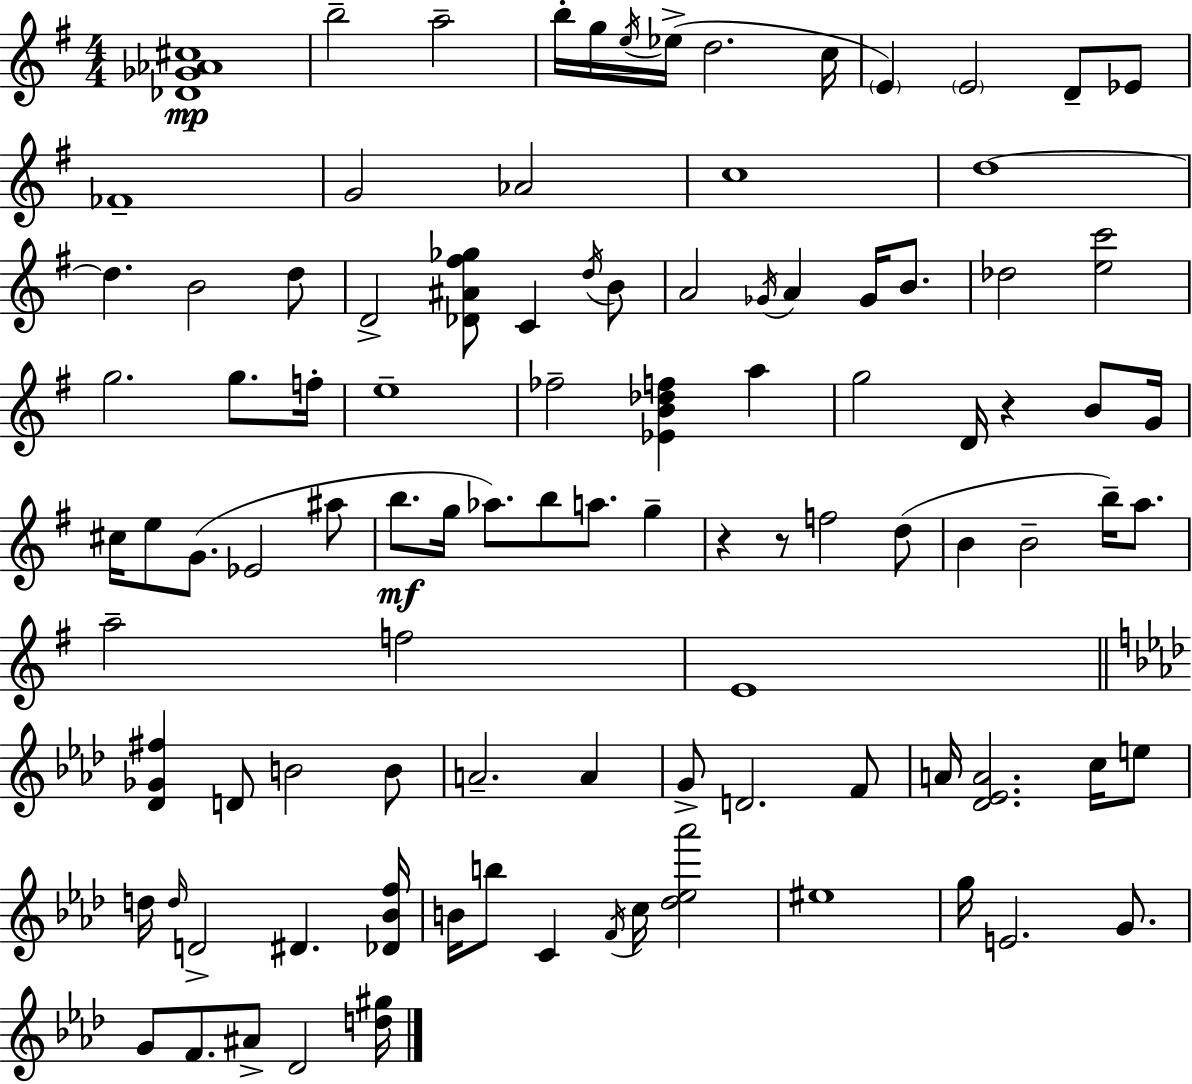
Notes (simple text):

[Db4,Gb4,Ab4,C#5]/w B5/h A5/h B5/s G5/s {E5/s} Eb5/s D5/h. C5/s E4/q E4/h D4/e Eb4/e Fb4/w G4/h Ab4/h C5/w D5/w D5/q. B4/h D5/e D4/h [Db4,A#4,F#5,Gb5]/e C4/q {D5/s} B4/e A4/h {Gb4/s} A4/q Gb4/s B4/e. Db5/h [E5,C6]/h G5/h. G5/e. F5/s E5/w Fb5/h [Eb4,B4,Db5,F5]/q A5/q G5/h D4/s R/q B4/e G4/s C#5/s E5/e G4/e. Eb4/h A#5/e B5/e. G5/s Ab5/e. B5/e A5/e. G5/q R/q R/e F5/h D5/e B4/q B4/h B5/s A5/e. A5/h F5/h E4/w [Db4,Gb4,F#5]/q D4/e B4/h B4/e A4/h. A4/q G4/e D4/h. F4/e A4/s [Db4,Eb4,A4]/h. C5/s E5/e D5/s {D5/s} D4/h D#4/q. [Db4,Bb4,F5]/s B4/s B5/e C4/q {F4/s} C5/s [Db5,Eb5,Ab6]/h E#5/w G5/s E4/h. G4/e. G4/e F4/e. A#4/e Db4/h [D5,G#5]/s